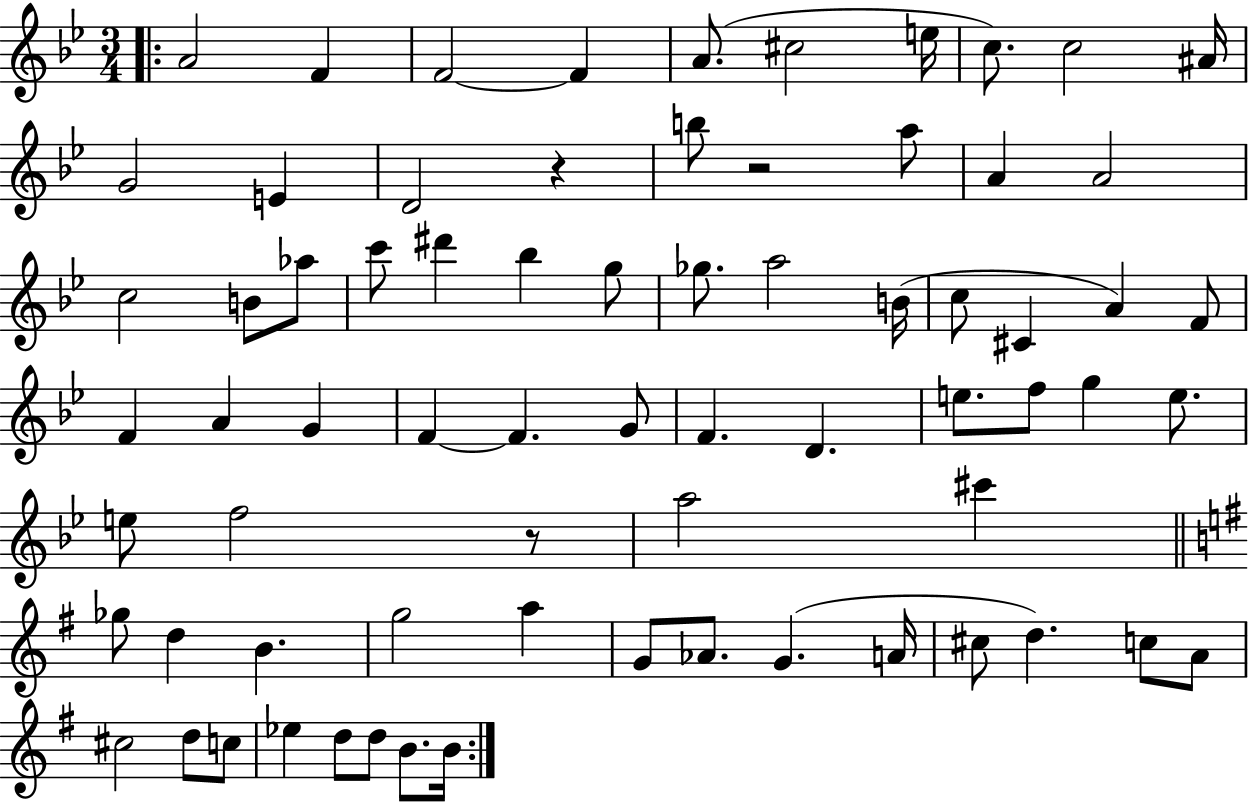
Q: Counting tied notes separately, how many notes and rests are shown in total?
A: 71